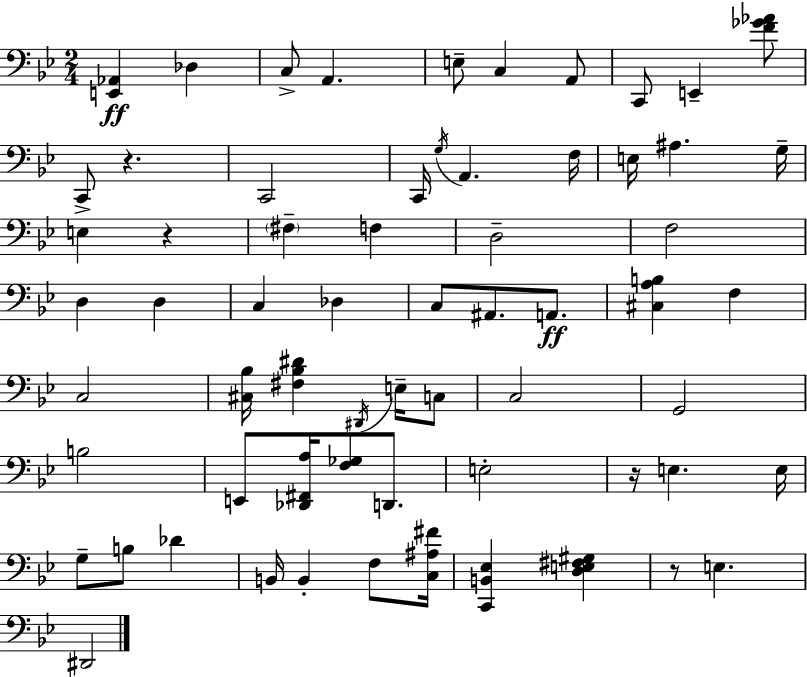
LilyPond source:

{
  \clef bass
  \numericTimeSignature
  \time 2/4
  \key bes \major
  <e, aes,>4\ff des4 | c8-> a,4. | e8-- c4 a,8 | c,8 e,4-- <f' ges' aes'>8 | \break c,8-> r4. | c,2 | c,16 \acciaccatura { g16 } a,4. f16 | e16 ais4. g16-- | \break e4 r4 | \parenthesize fis4-- f4 | d2-- | f2 | \break d4 d4 | c4 des4 | c8 ais,8. a,8.\ff | <cis a b>4 f4 | \break c2 | <cis bes>16 <fis bes dis'>4 \acciaccatura { dis,16 } e16-- c8 | c2 | g,2 | \break b2 | e,8 <des, fis, a>16 <f ges>8 d,8. | e2-. | r16 e4. e16 | \break g8-- b8 des'4 | b,16 b,4-. f8 <c ais fis'>16 | <c, b, ees>4 <d e fis gis>4 | r8 e4. | \break dis,2 | \bar "|."
}